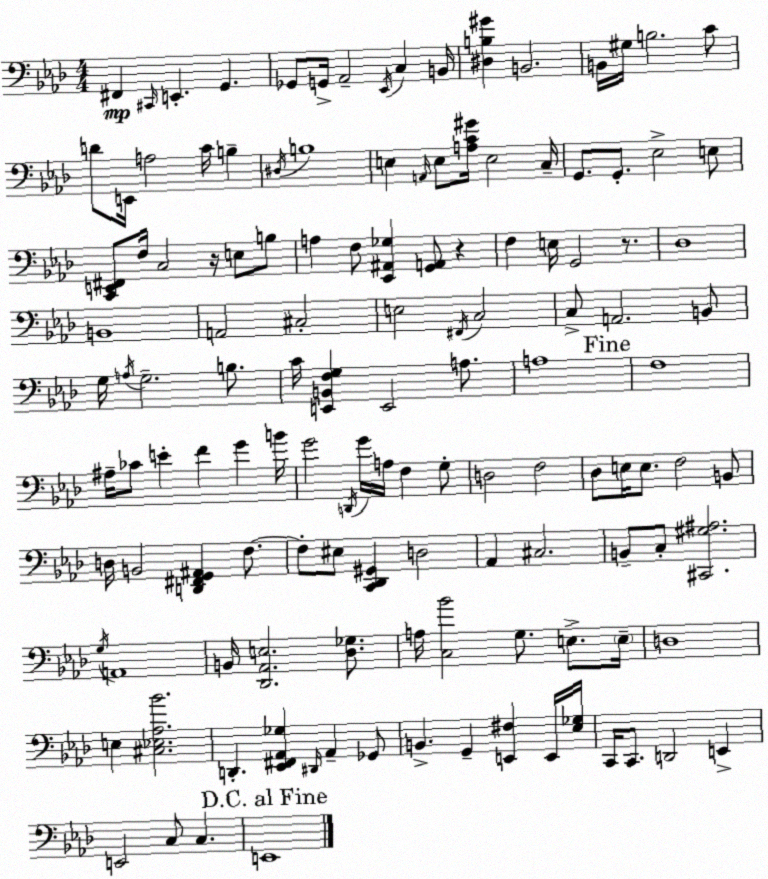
X:1
T:
M:4/4
L:1/8
K:Ab clef=bass
!mp!^F,,2 {^C,,/2} .=E,,3 G,,3 | _G,, !accent!=G,,/2 !tenuto!A,,4 {/E,,/2} C,2 =B,,/2 | [^D,=B,^G]2 =B,,6 | =B,,/2 ^G,/2 =B,6 C |
=D =E,,/2 =A,4 C/2 !tenuto!=B,2 | {/^D,/2} =B,8 | =E,2 {=A,,/2} =E, [=A,C^G]/2 =E,4 !tenuto!C,/2 | G,,3/2 .G,,3/2 !accent!E,4 =E, |
[C,,=E,,^F,,] =F,/2 C,4 z/2 =E, =B, | =A,2 F, [E,,^A,,_G,]2 [=G,,=A,,] z2 | F,2 =E,/2 G,,4 z3/2 | D,8 |
=B,,8 | =A,,4 .^C,4 | =E,4 {/^F,,/2} C,4 | !accent!C, =A,,6 =B,, |
G,/2 {/=A,/2} !tenuto!G,6 =B,3/2 | C/2 [=E,,=B,,F,G,]2 =E,,4 =A,3/2 | =A,8 "^Fine"| F,8 |
!tenuto!^A,/2 _C .=E2 F2 G2 =B/2 | G4 {/=D,,/2} G/2 =A,/2 F,2 .G, | =D,4 F,4 | D, =E,/2 =E,3/2 F,4 =B,, |
=D,/2 =B,,4 [=D,,^F,,G,,^A,,]2 =F,3/2- | .F, ^E, [C,,D,,^G,,]2 =D,4 | A,,2 ^C,6 | !tenuto!=B,, .C, [^C,,^G,^A,]6 |
{/G,/2} =A,,8 | =B,,/2 [D,,A,,=E,]6 [D,_G,]3/2 | =A,/2 [C,B]4 G,3/2 !accent!=E,3/2 !tenuto!=E,/2 | =D,8 |
=E,2 [^C,_E,A,B]6 | .=D,,3 [E,,^F,,A,,_G,]2 {^D,,/2} !tenuto!A,,2 _G,, | !accent!=B,,3 !tenuto!G,,2 [=E,,^F,]2 =E,,/2 [_E,_G,]/2 | C,,/2 C,,3/2 =D,,4 !accent!=E,,2 |
=E,,4 C, C,3 | =E,,8 "^D.C. al Fine"|]